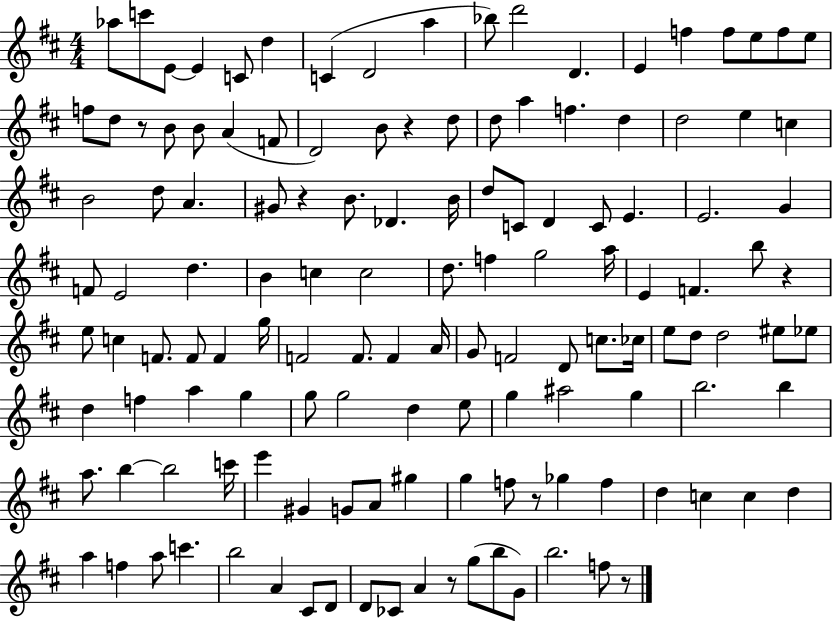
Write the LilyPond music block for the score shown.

{
  \clef treble
  \numericTimeSignature
  \time 4/4
  \key d \major
  aes''8 c'''8 e'8~ e'4 c'8 d''4 | c'4( d'2 a''4 | bes''8) d'''2 d'4. | e'4 f''4 f''8 e''8 f''8 e''8 | \break f''8 d''8 r8 b'8 b'8 a'4( f'8 | d'2) b'8 r4 d''8 | d''8 a''4 f''4. d''4 | d''2 e''4 c''4 | \break b'2 d''8 a'4. | gis'8 r4 b'8. des'4. b'16 | d''8 c'8 d'4 c'8 e'4. | e'2. g'4 | \break f'8 e'2 d''4. | b'4 c''4 c''2 | d''8. f''4 g''2 a''16 | e'4 f'4. b''8 r4 | \break e''8 c''4 f'8. f'8 f'4 g''16 | f'2 f'8. f'4 a'16 | g'8 f'2 d'8 c''8. ces''16 | e''8 d''8 d''2 eis''8 ees''8 | \break d''4 f''4 a''4 g''4 | g''8 g''2 d''4 e''8 | g''4 ais''2 g''4 | b''2. b''4 | \break a''8. b''4~ b''2 c'''16 | e'''4 gis'4 g'8 a'8 gis''4 | g''4 f''8 r8 ges''4 f''4 | d''4 c''4 c''4 d''4 | \break a''4 f''4 a''8 c'''4. | b''2 a'4 cis'8 d'8 | d'8 ces'8 a'4 r8 g''8( b''8 g'8) | b''2. f''8 r8 | \break \bar "|."
}